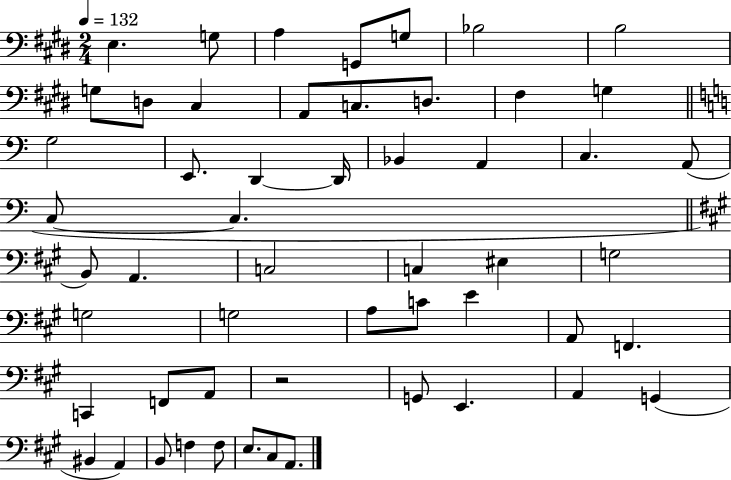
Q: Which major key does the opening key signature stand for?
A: E major